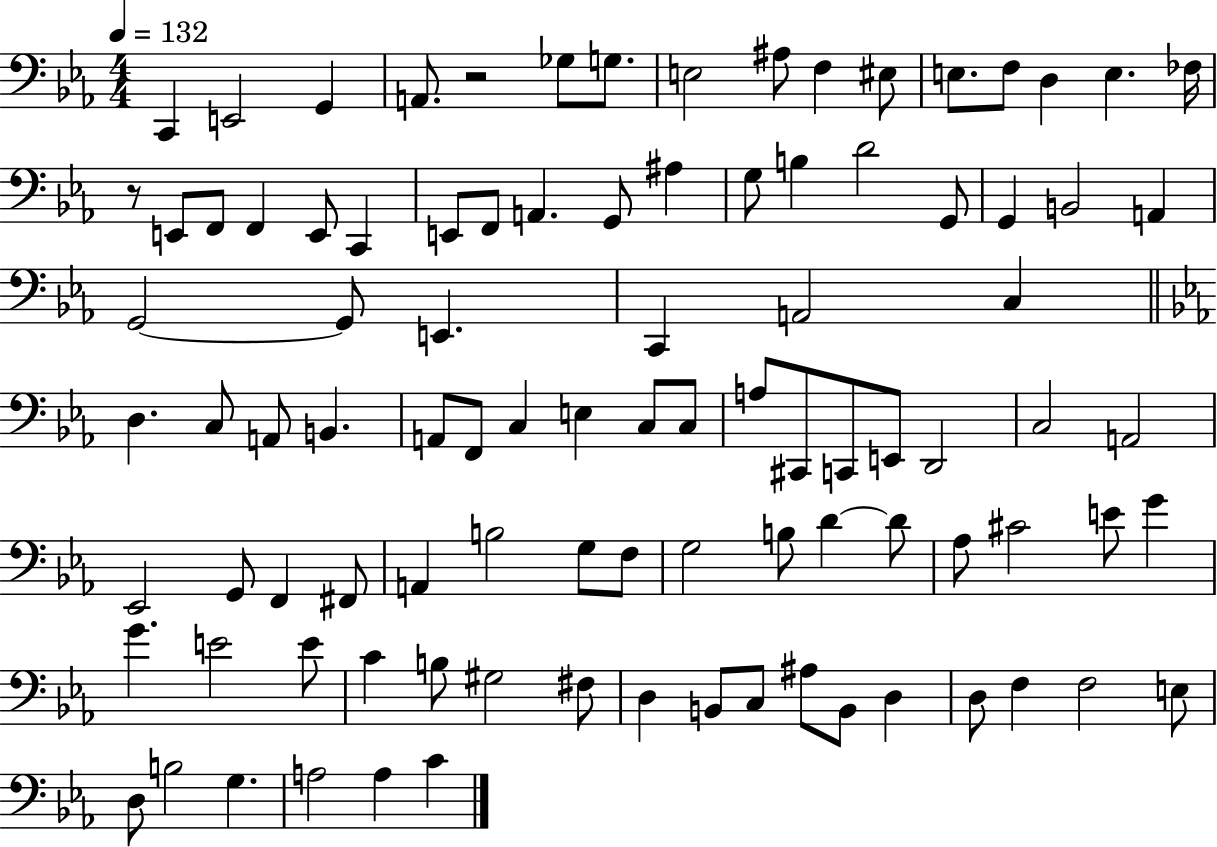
C2/q E2/h G2/q A2/e. R/h Gb3/e G3/e. E3/h A#3/e F3/q E#3/e E3/e. F3/e D3/q E3/q. Fb3/s R/e E2/e F2/e F2/q E2/e C2/q E2/e F2/e A2/q. G2/e A#3/q G3/e B3/q D4/h G2/e G2/q B2/h A2/q G2/h G2/e E2/q. C2/q A2/h C3/q D3/q. C3/e A2/e B2/q. A2/e F2/e C3/q E3/q C3/e C3/e A3/e C#2/e C2/e E2/e D2/h C3/h A2/h Eb2/h G2/e F2/q F#2/e A2/q B3/h G3/e F3/e G3/h B3/e D4/q D4/e Ab3/e C#4/h E4/e G4/q G4/q. E4/h E4/e C4/q B3/e G#3/h F#3/e D3/q B2/e C3/e A#3/e B2/e D3/q D3/e F3/q F3/h E3/e D3/e B3/h G3/q. A3/h A3/q C4/q